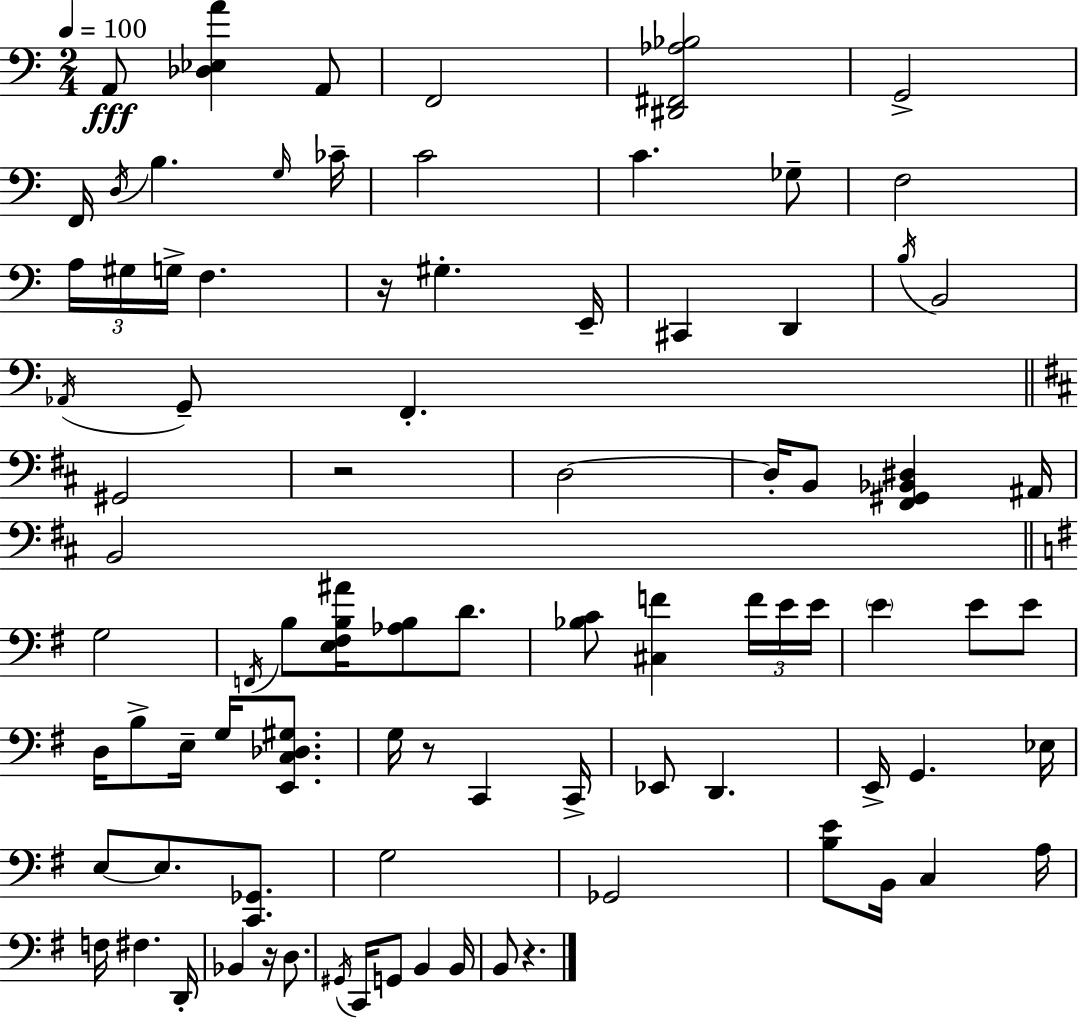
{
  \clef bass
  \numericTimeSignature
  \time 2/4
  \key c \major
  \tempo 4 = 100
  a,8\fff <des ees a'>4 a,8 | f,2 | <dis, fis, aes bes>2 | g,2-> | \break f,16 \acciaccatura { d16 } b4. \grace { g16 } ces'16-- | c'2 | c'4. ges8-- | f2 | \break \tuplet 3/2 { a16 gis16 g16-> } f4. | r16 gis4.-. e,16-- | cis,4 d,4 | \acciaccatura { b16 } b,2 | \break \acciaccatura { aes,16 } g,8-- f,4.-. | \bar "||" \break \key d \major gis,2 | r2 | d2~ | d16-. b,8 <fis, gis, bes, dis>4 ais,16 | \break b,2 | \bar "||" \break \key g \major g2 | \acciaccatura { f,16 } b8 <e fis b ais'>16 <aes b>8 d'8. | <bes c'>8 <cis f'>4 \tuplet 3/2 { f'16 e'16 e'16 } | \parenthesize e'4 e'8 e'8 | \break d16 b8-> e16-- g16 <e, c des gis>8. | g16 r8 c,4 c,16-> | ees,8 d,4. | e,16-> g,4. ees16 | \break e8~ e8. <c, ges,>8. | g2 | ges,2 | <b e'>8 b,16 c4 a16 | \break f16 fis4. d,16-. | bes,4 r16 d8. | \acciaccatura { gis,16 } c,16 g,8 b,4 b,16 | b,8 r4. | \break \bar "|."
}